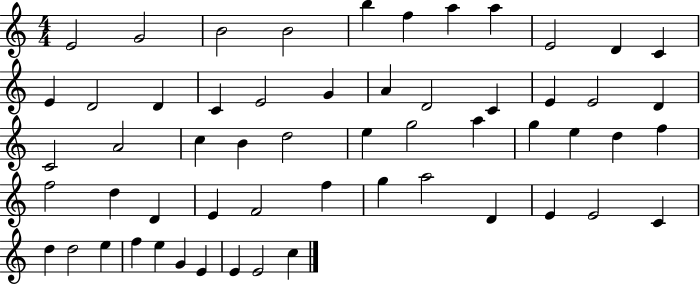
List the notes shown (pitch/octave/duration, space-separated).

E4/h G4/h B4/h B4/h B5/q F5/q A5/q A5/q E4/h D4/q C4/q E4/q D4/h D4/q C4/q E4/h G4/q A4/q D4/h C4/q E4/q E4/h D4/q C4/h A4/h C5/q B4/q D5/h E5/q G5/h A5/q G5/q E5/q D5/q F5/q F5/h D5/q D4/q E4/q F4/h F5/q G5/q A5/h D4/q E4/q E4/h C4/q D5/q D5/h E5/q F5/q E5/q G4/q E4/q E4/q E4/h C5/q